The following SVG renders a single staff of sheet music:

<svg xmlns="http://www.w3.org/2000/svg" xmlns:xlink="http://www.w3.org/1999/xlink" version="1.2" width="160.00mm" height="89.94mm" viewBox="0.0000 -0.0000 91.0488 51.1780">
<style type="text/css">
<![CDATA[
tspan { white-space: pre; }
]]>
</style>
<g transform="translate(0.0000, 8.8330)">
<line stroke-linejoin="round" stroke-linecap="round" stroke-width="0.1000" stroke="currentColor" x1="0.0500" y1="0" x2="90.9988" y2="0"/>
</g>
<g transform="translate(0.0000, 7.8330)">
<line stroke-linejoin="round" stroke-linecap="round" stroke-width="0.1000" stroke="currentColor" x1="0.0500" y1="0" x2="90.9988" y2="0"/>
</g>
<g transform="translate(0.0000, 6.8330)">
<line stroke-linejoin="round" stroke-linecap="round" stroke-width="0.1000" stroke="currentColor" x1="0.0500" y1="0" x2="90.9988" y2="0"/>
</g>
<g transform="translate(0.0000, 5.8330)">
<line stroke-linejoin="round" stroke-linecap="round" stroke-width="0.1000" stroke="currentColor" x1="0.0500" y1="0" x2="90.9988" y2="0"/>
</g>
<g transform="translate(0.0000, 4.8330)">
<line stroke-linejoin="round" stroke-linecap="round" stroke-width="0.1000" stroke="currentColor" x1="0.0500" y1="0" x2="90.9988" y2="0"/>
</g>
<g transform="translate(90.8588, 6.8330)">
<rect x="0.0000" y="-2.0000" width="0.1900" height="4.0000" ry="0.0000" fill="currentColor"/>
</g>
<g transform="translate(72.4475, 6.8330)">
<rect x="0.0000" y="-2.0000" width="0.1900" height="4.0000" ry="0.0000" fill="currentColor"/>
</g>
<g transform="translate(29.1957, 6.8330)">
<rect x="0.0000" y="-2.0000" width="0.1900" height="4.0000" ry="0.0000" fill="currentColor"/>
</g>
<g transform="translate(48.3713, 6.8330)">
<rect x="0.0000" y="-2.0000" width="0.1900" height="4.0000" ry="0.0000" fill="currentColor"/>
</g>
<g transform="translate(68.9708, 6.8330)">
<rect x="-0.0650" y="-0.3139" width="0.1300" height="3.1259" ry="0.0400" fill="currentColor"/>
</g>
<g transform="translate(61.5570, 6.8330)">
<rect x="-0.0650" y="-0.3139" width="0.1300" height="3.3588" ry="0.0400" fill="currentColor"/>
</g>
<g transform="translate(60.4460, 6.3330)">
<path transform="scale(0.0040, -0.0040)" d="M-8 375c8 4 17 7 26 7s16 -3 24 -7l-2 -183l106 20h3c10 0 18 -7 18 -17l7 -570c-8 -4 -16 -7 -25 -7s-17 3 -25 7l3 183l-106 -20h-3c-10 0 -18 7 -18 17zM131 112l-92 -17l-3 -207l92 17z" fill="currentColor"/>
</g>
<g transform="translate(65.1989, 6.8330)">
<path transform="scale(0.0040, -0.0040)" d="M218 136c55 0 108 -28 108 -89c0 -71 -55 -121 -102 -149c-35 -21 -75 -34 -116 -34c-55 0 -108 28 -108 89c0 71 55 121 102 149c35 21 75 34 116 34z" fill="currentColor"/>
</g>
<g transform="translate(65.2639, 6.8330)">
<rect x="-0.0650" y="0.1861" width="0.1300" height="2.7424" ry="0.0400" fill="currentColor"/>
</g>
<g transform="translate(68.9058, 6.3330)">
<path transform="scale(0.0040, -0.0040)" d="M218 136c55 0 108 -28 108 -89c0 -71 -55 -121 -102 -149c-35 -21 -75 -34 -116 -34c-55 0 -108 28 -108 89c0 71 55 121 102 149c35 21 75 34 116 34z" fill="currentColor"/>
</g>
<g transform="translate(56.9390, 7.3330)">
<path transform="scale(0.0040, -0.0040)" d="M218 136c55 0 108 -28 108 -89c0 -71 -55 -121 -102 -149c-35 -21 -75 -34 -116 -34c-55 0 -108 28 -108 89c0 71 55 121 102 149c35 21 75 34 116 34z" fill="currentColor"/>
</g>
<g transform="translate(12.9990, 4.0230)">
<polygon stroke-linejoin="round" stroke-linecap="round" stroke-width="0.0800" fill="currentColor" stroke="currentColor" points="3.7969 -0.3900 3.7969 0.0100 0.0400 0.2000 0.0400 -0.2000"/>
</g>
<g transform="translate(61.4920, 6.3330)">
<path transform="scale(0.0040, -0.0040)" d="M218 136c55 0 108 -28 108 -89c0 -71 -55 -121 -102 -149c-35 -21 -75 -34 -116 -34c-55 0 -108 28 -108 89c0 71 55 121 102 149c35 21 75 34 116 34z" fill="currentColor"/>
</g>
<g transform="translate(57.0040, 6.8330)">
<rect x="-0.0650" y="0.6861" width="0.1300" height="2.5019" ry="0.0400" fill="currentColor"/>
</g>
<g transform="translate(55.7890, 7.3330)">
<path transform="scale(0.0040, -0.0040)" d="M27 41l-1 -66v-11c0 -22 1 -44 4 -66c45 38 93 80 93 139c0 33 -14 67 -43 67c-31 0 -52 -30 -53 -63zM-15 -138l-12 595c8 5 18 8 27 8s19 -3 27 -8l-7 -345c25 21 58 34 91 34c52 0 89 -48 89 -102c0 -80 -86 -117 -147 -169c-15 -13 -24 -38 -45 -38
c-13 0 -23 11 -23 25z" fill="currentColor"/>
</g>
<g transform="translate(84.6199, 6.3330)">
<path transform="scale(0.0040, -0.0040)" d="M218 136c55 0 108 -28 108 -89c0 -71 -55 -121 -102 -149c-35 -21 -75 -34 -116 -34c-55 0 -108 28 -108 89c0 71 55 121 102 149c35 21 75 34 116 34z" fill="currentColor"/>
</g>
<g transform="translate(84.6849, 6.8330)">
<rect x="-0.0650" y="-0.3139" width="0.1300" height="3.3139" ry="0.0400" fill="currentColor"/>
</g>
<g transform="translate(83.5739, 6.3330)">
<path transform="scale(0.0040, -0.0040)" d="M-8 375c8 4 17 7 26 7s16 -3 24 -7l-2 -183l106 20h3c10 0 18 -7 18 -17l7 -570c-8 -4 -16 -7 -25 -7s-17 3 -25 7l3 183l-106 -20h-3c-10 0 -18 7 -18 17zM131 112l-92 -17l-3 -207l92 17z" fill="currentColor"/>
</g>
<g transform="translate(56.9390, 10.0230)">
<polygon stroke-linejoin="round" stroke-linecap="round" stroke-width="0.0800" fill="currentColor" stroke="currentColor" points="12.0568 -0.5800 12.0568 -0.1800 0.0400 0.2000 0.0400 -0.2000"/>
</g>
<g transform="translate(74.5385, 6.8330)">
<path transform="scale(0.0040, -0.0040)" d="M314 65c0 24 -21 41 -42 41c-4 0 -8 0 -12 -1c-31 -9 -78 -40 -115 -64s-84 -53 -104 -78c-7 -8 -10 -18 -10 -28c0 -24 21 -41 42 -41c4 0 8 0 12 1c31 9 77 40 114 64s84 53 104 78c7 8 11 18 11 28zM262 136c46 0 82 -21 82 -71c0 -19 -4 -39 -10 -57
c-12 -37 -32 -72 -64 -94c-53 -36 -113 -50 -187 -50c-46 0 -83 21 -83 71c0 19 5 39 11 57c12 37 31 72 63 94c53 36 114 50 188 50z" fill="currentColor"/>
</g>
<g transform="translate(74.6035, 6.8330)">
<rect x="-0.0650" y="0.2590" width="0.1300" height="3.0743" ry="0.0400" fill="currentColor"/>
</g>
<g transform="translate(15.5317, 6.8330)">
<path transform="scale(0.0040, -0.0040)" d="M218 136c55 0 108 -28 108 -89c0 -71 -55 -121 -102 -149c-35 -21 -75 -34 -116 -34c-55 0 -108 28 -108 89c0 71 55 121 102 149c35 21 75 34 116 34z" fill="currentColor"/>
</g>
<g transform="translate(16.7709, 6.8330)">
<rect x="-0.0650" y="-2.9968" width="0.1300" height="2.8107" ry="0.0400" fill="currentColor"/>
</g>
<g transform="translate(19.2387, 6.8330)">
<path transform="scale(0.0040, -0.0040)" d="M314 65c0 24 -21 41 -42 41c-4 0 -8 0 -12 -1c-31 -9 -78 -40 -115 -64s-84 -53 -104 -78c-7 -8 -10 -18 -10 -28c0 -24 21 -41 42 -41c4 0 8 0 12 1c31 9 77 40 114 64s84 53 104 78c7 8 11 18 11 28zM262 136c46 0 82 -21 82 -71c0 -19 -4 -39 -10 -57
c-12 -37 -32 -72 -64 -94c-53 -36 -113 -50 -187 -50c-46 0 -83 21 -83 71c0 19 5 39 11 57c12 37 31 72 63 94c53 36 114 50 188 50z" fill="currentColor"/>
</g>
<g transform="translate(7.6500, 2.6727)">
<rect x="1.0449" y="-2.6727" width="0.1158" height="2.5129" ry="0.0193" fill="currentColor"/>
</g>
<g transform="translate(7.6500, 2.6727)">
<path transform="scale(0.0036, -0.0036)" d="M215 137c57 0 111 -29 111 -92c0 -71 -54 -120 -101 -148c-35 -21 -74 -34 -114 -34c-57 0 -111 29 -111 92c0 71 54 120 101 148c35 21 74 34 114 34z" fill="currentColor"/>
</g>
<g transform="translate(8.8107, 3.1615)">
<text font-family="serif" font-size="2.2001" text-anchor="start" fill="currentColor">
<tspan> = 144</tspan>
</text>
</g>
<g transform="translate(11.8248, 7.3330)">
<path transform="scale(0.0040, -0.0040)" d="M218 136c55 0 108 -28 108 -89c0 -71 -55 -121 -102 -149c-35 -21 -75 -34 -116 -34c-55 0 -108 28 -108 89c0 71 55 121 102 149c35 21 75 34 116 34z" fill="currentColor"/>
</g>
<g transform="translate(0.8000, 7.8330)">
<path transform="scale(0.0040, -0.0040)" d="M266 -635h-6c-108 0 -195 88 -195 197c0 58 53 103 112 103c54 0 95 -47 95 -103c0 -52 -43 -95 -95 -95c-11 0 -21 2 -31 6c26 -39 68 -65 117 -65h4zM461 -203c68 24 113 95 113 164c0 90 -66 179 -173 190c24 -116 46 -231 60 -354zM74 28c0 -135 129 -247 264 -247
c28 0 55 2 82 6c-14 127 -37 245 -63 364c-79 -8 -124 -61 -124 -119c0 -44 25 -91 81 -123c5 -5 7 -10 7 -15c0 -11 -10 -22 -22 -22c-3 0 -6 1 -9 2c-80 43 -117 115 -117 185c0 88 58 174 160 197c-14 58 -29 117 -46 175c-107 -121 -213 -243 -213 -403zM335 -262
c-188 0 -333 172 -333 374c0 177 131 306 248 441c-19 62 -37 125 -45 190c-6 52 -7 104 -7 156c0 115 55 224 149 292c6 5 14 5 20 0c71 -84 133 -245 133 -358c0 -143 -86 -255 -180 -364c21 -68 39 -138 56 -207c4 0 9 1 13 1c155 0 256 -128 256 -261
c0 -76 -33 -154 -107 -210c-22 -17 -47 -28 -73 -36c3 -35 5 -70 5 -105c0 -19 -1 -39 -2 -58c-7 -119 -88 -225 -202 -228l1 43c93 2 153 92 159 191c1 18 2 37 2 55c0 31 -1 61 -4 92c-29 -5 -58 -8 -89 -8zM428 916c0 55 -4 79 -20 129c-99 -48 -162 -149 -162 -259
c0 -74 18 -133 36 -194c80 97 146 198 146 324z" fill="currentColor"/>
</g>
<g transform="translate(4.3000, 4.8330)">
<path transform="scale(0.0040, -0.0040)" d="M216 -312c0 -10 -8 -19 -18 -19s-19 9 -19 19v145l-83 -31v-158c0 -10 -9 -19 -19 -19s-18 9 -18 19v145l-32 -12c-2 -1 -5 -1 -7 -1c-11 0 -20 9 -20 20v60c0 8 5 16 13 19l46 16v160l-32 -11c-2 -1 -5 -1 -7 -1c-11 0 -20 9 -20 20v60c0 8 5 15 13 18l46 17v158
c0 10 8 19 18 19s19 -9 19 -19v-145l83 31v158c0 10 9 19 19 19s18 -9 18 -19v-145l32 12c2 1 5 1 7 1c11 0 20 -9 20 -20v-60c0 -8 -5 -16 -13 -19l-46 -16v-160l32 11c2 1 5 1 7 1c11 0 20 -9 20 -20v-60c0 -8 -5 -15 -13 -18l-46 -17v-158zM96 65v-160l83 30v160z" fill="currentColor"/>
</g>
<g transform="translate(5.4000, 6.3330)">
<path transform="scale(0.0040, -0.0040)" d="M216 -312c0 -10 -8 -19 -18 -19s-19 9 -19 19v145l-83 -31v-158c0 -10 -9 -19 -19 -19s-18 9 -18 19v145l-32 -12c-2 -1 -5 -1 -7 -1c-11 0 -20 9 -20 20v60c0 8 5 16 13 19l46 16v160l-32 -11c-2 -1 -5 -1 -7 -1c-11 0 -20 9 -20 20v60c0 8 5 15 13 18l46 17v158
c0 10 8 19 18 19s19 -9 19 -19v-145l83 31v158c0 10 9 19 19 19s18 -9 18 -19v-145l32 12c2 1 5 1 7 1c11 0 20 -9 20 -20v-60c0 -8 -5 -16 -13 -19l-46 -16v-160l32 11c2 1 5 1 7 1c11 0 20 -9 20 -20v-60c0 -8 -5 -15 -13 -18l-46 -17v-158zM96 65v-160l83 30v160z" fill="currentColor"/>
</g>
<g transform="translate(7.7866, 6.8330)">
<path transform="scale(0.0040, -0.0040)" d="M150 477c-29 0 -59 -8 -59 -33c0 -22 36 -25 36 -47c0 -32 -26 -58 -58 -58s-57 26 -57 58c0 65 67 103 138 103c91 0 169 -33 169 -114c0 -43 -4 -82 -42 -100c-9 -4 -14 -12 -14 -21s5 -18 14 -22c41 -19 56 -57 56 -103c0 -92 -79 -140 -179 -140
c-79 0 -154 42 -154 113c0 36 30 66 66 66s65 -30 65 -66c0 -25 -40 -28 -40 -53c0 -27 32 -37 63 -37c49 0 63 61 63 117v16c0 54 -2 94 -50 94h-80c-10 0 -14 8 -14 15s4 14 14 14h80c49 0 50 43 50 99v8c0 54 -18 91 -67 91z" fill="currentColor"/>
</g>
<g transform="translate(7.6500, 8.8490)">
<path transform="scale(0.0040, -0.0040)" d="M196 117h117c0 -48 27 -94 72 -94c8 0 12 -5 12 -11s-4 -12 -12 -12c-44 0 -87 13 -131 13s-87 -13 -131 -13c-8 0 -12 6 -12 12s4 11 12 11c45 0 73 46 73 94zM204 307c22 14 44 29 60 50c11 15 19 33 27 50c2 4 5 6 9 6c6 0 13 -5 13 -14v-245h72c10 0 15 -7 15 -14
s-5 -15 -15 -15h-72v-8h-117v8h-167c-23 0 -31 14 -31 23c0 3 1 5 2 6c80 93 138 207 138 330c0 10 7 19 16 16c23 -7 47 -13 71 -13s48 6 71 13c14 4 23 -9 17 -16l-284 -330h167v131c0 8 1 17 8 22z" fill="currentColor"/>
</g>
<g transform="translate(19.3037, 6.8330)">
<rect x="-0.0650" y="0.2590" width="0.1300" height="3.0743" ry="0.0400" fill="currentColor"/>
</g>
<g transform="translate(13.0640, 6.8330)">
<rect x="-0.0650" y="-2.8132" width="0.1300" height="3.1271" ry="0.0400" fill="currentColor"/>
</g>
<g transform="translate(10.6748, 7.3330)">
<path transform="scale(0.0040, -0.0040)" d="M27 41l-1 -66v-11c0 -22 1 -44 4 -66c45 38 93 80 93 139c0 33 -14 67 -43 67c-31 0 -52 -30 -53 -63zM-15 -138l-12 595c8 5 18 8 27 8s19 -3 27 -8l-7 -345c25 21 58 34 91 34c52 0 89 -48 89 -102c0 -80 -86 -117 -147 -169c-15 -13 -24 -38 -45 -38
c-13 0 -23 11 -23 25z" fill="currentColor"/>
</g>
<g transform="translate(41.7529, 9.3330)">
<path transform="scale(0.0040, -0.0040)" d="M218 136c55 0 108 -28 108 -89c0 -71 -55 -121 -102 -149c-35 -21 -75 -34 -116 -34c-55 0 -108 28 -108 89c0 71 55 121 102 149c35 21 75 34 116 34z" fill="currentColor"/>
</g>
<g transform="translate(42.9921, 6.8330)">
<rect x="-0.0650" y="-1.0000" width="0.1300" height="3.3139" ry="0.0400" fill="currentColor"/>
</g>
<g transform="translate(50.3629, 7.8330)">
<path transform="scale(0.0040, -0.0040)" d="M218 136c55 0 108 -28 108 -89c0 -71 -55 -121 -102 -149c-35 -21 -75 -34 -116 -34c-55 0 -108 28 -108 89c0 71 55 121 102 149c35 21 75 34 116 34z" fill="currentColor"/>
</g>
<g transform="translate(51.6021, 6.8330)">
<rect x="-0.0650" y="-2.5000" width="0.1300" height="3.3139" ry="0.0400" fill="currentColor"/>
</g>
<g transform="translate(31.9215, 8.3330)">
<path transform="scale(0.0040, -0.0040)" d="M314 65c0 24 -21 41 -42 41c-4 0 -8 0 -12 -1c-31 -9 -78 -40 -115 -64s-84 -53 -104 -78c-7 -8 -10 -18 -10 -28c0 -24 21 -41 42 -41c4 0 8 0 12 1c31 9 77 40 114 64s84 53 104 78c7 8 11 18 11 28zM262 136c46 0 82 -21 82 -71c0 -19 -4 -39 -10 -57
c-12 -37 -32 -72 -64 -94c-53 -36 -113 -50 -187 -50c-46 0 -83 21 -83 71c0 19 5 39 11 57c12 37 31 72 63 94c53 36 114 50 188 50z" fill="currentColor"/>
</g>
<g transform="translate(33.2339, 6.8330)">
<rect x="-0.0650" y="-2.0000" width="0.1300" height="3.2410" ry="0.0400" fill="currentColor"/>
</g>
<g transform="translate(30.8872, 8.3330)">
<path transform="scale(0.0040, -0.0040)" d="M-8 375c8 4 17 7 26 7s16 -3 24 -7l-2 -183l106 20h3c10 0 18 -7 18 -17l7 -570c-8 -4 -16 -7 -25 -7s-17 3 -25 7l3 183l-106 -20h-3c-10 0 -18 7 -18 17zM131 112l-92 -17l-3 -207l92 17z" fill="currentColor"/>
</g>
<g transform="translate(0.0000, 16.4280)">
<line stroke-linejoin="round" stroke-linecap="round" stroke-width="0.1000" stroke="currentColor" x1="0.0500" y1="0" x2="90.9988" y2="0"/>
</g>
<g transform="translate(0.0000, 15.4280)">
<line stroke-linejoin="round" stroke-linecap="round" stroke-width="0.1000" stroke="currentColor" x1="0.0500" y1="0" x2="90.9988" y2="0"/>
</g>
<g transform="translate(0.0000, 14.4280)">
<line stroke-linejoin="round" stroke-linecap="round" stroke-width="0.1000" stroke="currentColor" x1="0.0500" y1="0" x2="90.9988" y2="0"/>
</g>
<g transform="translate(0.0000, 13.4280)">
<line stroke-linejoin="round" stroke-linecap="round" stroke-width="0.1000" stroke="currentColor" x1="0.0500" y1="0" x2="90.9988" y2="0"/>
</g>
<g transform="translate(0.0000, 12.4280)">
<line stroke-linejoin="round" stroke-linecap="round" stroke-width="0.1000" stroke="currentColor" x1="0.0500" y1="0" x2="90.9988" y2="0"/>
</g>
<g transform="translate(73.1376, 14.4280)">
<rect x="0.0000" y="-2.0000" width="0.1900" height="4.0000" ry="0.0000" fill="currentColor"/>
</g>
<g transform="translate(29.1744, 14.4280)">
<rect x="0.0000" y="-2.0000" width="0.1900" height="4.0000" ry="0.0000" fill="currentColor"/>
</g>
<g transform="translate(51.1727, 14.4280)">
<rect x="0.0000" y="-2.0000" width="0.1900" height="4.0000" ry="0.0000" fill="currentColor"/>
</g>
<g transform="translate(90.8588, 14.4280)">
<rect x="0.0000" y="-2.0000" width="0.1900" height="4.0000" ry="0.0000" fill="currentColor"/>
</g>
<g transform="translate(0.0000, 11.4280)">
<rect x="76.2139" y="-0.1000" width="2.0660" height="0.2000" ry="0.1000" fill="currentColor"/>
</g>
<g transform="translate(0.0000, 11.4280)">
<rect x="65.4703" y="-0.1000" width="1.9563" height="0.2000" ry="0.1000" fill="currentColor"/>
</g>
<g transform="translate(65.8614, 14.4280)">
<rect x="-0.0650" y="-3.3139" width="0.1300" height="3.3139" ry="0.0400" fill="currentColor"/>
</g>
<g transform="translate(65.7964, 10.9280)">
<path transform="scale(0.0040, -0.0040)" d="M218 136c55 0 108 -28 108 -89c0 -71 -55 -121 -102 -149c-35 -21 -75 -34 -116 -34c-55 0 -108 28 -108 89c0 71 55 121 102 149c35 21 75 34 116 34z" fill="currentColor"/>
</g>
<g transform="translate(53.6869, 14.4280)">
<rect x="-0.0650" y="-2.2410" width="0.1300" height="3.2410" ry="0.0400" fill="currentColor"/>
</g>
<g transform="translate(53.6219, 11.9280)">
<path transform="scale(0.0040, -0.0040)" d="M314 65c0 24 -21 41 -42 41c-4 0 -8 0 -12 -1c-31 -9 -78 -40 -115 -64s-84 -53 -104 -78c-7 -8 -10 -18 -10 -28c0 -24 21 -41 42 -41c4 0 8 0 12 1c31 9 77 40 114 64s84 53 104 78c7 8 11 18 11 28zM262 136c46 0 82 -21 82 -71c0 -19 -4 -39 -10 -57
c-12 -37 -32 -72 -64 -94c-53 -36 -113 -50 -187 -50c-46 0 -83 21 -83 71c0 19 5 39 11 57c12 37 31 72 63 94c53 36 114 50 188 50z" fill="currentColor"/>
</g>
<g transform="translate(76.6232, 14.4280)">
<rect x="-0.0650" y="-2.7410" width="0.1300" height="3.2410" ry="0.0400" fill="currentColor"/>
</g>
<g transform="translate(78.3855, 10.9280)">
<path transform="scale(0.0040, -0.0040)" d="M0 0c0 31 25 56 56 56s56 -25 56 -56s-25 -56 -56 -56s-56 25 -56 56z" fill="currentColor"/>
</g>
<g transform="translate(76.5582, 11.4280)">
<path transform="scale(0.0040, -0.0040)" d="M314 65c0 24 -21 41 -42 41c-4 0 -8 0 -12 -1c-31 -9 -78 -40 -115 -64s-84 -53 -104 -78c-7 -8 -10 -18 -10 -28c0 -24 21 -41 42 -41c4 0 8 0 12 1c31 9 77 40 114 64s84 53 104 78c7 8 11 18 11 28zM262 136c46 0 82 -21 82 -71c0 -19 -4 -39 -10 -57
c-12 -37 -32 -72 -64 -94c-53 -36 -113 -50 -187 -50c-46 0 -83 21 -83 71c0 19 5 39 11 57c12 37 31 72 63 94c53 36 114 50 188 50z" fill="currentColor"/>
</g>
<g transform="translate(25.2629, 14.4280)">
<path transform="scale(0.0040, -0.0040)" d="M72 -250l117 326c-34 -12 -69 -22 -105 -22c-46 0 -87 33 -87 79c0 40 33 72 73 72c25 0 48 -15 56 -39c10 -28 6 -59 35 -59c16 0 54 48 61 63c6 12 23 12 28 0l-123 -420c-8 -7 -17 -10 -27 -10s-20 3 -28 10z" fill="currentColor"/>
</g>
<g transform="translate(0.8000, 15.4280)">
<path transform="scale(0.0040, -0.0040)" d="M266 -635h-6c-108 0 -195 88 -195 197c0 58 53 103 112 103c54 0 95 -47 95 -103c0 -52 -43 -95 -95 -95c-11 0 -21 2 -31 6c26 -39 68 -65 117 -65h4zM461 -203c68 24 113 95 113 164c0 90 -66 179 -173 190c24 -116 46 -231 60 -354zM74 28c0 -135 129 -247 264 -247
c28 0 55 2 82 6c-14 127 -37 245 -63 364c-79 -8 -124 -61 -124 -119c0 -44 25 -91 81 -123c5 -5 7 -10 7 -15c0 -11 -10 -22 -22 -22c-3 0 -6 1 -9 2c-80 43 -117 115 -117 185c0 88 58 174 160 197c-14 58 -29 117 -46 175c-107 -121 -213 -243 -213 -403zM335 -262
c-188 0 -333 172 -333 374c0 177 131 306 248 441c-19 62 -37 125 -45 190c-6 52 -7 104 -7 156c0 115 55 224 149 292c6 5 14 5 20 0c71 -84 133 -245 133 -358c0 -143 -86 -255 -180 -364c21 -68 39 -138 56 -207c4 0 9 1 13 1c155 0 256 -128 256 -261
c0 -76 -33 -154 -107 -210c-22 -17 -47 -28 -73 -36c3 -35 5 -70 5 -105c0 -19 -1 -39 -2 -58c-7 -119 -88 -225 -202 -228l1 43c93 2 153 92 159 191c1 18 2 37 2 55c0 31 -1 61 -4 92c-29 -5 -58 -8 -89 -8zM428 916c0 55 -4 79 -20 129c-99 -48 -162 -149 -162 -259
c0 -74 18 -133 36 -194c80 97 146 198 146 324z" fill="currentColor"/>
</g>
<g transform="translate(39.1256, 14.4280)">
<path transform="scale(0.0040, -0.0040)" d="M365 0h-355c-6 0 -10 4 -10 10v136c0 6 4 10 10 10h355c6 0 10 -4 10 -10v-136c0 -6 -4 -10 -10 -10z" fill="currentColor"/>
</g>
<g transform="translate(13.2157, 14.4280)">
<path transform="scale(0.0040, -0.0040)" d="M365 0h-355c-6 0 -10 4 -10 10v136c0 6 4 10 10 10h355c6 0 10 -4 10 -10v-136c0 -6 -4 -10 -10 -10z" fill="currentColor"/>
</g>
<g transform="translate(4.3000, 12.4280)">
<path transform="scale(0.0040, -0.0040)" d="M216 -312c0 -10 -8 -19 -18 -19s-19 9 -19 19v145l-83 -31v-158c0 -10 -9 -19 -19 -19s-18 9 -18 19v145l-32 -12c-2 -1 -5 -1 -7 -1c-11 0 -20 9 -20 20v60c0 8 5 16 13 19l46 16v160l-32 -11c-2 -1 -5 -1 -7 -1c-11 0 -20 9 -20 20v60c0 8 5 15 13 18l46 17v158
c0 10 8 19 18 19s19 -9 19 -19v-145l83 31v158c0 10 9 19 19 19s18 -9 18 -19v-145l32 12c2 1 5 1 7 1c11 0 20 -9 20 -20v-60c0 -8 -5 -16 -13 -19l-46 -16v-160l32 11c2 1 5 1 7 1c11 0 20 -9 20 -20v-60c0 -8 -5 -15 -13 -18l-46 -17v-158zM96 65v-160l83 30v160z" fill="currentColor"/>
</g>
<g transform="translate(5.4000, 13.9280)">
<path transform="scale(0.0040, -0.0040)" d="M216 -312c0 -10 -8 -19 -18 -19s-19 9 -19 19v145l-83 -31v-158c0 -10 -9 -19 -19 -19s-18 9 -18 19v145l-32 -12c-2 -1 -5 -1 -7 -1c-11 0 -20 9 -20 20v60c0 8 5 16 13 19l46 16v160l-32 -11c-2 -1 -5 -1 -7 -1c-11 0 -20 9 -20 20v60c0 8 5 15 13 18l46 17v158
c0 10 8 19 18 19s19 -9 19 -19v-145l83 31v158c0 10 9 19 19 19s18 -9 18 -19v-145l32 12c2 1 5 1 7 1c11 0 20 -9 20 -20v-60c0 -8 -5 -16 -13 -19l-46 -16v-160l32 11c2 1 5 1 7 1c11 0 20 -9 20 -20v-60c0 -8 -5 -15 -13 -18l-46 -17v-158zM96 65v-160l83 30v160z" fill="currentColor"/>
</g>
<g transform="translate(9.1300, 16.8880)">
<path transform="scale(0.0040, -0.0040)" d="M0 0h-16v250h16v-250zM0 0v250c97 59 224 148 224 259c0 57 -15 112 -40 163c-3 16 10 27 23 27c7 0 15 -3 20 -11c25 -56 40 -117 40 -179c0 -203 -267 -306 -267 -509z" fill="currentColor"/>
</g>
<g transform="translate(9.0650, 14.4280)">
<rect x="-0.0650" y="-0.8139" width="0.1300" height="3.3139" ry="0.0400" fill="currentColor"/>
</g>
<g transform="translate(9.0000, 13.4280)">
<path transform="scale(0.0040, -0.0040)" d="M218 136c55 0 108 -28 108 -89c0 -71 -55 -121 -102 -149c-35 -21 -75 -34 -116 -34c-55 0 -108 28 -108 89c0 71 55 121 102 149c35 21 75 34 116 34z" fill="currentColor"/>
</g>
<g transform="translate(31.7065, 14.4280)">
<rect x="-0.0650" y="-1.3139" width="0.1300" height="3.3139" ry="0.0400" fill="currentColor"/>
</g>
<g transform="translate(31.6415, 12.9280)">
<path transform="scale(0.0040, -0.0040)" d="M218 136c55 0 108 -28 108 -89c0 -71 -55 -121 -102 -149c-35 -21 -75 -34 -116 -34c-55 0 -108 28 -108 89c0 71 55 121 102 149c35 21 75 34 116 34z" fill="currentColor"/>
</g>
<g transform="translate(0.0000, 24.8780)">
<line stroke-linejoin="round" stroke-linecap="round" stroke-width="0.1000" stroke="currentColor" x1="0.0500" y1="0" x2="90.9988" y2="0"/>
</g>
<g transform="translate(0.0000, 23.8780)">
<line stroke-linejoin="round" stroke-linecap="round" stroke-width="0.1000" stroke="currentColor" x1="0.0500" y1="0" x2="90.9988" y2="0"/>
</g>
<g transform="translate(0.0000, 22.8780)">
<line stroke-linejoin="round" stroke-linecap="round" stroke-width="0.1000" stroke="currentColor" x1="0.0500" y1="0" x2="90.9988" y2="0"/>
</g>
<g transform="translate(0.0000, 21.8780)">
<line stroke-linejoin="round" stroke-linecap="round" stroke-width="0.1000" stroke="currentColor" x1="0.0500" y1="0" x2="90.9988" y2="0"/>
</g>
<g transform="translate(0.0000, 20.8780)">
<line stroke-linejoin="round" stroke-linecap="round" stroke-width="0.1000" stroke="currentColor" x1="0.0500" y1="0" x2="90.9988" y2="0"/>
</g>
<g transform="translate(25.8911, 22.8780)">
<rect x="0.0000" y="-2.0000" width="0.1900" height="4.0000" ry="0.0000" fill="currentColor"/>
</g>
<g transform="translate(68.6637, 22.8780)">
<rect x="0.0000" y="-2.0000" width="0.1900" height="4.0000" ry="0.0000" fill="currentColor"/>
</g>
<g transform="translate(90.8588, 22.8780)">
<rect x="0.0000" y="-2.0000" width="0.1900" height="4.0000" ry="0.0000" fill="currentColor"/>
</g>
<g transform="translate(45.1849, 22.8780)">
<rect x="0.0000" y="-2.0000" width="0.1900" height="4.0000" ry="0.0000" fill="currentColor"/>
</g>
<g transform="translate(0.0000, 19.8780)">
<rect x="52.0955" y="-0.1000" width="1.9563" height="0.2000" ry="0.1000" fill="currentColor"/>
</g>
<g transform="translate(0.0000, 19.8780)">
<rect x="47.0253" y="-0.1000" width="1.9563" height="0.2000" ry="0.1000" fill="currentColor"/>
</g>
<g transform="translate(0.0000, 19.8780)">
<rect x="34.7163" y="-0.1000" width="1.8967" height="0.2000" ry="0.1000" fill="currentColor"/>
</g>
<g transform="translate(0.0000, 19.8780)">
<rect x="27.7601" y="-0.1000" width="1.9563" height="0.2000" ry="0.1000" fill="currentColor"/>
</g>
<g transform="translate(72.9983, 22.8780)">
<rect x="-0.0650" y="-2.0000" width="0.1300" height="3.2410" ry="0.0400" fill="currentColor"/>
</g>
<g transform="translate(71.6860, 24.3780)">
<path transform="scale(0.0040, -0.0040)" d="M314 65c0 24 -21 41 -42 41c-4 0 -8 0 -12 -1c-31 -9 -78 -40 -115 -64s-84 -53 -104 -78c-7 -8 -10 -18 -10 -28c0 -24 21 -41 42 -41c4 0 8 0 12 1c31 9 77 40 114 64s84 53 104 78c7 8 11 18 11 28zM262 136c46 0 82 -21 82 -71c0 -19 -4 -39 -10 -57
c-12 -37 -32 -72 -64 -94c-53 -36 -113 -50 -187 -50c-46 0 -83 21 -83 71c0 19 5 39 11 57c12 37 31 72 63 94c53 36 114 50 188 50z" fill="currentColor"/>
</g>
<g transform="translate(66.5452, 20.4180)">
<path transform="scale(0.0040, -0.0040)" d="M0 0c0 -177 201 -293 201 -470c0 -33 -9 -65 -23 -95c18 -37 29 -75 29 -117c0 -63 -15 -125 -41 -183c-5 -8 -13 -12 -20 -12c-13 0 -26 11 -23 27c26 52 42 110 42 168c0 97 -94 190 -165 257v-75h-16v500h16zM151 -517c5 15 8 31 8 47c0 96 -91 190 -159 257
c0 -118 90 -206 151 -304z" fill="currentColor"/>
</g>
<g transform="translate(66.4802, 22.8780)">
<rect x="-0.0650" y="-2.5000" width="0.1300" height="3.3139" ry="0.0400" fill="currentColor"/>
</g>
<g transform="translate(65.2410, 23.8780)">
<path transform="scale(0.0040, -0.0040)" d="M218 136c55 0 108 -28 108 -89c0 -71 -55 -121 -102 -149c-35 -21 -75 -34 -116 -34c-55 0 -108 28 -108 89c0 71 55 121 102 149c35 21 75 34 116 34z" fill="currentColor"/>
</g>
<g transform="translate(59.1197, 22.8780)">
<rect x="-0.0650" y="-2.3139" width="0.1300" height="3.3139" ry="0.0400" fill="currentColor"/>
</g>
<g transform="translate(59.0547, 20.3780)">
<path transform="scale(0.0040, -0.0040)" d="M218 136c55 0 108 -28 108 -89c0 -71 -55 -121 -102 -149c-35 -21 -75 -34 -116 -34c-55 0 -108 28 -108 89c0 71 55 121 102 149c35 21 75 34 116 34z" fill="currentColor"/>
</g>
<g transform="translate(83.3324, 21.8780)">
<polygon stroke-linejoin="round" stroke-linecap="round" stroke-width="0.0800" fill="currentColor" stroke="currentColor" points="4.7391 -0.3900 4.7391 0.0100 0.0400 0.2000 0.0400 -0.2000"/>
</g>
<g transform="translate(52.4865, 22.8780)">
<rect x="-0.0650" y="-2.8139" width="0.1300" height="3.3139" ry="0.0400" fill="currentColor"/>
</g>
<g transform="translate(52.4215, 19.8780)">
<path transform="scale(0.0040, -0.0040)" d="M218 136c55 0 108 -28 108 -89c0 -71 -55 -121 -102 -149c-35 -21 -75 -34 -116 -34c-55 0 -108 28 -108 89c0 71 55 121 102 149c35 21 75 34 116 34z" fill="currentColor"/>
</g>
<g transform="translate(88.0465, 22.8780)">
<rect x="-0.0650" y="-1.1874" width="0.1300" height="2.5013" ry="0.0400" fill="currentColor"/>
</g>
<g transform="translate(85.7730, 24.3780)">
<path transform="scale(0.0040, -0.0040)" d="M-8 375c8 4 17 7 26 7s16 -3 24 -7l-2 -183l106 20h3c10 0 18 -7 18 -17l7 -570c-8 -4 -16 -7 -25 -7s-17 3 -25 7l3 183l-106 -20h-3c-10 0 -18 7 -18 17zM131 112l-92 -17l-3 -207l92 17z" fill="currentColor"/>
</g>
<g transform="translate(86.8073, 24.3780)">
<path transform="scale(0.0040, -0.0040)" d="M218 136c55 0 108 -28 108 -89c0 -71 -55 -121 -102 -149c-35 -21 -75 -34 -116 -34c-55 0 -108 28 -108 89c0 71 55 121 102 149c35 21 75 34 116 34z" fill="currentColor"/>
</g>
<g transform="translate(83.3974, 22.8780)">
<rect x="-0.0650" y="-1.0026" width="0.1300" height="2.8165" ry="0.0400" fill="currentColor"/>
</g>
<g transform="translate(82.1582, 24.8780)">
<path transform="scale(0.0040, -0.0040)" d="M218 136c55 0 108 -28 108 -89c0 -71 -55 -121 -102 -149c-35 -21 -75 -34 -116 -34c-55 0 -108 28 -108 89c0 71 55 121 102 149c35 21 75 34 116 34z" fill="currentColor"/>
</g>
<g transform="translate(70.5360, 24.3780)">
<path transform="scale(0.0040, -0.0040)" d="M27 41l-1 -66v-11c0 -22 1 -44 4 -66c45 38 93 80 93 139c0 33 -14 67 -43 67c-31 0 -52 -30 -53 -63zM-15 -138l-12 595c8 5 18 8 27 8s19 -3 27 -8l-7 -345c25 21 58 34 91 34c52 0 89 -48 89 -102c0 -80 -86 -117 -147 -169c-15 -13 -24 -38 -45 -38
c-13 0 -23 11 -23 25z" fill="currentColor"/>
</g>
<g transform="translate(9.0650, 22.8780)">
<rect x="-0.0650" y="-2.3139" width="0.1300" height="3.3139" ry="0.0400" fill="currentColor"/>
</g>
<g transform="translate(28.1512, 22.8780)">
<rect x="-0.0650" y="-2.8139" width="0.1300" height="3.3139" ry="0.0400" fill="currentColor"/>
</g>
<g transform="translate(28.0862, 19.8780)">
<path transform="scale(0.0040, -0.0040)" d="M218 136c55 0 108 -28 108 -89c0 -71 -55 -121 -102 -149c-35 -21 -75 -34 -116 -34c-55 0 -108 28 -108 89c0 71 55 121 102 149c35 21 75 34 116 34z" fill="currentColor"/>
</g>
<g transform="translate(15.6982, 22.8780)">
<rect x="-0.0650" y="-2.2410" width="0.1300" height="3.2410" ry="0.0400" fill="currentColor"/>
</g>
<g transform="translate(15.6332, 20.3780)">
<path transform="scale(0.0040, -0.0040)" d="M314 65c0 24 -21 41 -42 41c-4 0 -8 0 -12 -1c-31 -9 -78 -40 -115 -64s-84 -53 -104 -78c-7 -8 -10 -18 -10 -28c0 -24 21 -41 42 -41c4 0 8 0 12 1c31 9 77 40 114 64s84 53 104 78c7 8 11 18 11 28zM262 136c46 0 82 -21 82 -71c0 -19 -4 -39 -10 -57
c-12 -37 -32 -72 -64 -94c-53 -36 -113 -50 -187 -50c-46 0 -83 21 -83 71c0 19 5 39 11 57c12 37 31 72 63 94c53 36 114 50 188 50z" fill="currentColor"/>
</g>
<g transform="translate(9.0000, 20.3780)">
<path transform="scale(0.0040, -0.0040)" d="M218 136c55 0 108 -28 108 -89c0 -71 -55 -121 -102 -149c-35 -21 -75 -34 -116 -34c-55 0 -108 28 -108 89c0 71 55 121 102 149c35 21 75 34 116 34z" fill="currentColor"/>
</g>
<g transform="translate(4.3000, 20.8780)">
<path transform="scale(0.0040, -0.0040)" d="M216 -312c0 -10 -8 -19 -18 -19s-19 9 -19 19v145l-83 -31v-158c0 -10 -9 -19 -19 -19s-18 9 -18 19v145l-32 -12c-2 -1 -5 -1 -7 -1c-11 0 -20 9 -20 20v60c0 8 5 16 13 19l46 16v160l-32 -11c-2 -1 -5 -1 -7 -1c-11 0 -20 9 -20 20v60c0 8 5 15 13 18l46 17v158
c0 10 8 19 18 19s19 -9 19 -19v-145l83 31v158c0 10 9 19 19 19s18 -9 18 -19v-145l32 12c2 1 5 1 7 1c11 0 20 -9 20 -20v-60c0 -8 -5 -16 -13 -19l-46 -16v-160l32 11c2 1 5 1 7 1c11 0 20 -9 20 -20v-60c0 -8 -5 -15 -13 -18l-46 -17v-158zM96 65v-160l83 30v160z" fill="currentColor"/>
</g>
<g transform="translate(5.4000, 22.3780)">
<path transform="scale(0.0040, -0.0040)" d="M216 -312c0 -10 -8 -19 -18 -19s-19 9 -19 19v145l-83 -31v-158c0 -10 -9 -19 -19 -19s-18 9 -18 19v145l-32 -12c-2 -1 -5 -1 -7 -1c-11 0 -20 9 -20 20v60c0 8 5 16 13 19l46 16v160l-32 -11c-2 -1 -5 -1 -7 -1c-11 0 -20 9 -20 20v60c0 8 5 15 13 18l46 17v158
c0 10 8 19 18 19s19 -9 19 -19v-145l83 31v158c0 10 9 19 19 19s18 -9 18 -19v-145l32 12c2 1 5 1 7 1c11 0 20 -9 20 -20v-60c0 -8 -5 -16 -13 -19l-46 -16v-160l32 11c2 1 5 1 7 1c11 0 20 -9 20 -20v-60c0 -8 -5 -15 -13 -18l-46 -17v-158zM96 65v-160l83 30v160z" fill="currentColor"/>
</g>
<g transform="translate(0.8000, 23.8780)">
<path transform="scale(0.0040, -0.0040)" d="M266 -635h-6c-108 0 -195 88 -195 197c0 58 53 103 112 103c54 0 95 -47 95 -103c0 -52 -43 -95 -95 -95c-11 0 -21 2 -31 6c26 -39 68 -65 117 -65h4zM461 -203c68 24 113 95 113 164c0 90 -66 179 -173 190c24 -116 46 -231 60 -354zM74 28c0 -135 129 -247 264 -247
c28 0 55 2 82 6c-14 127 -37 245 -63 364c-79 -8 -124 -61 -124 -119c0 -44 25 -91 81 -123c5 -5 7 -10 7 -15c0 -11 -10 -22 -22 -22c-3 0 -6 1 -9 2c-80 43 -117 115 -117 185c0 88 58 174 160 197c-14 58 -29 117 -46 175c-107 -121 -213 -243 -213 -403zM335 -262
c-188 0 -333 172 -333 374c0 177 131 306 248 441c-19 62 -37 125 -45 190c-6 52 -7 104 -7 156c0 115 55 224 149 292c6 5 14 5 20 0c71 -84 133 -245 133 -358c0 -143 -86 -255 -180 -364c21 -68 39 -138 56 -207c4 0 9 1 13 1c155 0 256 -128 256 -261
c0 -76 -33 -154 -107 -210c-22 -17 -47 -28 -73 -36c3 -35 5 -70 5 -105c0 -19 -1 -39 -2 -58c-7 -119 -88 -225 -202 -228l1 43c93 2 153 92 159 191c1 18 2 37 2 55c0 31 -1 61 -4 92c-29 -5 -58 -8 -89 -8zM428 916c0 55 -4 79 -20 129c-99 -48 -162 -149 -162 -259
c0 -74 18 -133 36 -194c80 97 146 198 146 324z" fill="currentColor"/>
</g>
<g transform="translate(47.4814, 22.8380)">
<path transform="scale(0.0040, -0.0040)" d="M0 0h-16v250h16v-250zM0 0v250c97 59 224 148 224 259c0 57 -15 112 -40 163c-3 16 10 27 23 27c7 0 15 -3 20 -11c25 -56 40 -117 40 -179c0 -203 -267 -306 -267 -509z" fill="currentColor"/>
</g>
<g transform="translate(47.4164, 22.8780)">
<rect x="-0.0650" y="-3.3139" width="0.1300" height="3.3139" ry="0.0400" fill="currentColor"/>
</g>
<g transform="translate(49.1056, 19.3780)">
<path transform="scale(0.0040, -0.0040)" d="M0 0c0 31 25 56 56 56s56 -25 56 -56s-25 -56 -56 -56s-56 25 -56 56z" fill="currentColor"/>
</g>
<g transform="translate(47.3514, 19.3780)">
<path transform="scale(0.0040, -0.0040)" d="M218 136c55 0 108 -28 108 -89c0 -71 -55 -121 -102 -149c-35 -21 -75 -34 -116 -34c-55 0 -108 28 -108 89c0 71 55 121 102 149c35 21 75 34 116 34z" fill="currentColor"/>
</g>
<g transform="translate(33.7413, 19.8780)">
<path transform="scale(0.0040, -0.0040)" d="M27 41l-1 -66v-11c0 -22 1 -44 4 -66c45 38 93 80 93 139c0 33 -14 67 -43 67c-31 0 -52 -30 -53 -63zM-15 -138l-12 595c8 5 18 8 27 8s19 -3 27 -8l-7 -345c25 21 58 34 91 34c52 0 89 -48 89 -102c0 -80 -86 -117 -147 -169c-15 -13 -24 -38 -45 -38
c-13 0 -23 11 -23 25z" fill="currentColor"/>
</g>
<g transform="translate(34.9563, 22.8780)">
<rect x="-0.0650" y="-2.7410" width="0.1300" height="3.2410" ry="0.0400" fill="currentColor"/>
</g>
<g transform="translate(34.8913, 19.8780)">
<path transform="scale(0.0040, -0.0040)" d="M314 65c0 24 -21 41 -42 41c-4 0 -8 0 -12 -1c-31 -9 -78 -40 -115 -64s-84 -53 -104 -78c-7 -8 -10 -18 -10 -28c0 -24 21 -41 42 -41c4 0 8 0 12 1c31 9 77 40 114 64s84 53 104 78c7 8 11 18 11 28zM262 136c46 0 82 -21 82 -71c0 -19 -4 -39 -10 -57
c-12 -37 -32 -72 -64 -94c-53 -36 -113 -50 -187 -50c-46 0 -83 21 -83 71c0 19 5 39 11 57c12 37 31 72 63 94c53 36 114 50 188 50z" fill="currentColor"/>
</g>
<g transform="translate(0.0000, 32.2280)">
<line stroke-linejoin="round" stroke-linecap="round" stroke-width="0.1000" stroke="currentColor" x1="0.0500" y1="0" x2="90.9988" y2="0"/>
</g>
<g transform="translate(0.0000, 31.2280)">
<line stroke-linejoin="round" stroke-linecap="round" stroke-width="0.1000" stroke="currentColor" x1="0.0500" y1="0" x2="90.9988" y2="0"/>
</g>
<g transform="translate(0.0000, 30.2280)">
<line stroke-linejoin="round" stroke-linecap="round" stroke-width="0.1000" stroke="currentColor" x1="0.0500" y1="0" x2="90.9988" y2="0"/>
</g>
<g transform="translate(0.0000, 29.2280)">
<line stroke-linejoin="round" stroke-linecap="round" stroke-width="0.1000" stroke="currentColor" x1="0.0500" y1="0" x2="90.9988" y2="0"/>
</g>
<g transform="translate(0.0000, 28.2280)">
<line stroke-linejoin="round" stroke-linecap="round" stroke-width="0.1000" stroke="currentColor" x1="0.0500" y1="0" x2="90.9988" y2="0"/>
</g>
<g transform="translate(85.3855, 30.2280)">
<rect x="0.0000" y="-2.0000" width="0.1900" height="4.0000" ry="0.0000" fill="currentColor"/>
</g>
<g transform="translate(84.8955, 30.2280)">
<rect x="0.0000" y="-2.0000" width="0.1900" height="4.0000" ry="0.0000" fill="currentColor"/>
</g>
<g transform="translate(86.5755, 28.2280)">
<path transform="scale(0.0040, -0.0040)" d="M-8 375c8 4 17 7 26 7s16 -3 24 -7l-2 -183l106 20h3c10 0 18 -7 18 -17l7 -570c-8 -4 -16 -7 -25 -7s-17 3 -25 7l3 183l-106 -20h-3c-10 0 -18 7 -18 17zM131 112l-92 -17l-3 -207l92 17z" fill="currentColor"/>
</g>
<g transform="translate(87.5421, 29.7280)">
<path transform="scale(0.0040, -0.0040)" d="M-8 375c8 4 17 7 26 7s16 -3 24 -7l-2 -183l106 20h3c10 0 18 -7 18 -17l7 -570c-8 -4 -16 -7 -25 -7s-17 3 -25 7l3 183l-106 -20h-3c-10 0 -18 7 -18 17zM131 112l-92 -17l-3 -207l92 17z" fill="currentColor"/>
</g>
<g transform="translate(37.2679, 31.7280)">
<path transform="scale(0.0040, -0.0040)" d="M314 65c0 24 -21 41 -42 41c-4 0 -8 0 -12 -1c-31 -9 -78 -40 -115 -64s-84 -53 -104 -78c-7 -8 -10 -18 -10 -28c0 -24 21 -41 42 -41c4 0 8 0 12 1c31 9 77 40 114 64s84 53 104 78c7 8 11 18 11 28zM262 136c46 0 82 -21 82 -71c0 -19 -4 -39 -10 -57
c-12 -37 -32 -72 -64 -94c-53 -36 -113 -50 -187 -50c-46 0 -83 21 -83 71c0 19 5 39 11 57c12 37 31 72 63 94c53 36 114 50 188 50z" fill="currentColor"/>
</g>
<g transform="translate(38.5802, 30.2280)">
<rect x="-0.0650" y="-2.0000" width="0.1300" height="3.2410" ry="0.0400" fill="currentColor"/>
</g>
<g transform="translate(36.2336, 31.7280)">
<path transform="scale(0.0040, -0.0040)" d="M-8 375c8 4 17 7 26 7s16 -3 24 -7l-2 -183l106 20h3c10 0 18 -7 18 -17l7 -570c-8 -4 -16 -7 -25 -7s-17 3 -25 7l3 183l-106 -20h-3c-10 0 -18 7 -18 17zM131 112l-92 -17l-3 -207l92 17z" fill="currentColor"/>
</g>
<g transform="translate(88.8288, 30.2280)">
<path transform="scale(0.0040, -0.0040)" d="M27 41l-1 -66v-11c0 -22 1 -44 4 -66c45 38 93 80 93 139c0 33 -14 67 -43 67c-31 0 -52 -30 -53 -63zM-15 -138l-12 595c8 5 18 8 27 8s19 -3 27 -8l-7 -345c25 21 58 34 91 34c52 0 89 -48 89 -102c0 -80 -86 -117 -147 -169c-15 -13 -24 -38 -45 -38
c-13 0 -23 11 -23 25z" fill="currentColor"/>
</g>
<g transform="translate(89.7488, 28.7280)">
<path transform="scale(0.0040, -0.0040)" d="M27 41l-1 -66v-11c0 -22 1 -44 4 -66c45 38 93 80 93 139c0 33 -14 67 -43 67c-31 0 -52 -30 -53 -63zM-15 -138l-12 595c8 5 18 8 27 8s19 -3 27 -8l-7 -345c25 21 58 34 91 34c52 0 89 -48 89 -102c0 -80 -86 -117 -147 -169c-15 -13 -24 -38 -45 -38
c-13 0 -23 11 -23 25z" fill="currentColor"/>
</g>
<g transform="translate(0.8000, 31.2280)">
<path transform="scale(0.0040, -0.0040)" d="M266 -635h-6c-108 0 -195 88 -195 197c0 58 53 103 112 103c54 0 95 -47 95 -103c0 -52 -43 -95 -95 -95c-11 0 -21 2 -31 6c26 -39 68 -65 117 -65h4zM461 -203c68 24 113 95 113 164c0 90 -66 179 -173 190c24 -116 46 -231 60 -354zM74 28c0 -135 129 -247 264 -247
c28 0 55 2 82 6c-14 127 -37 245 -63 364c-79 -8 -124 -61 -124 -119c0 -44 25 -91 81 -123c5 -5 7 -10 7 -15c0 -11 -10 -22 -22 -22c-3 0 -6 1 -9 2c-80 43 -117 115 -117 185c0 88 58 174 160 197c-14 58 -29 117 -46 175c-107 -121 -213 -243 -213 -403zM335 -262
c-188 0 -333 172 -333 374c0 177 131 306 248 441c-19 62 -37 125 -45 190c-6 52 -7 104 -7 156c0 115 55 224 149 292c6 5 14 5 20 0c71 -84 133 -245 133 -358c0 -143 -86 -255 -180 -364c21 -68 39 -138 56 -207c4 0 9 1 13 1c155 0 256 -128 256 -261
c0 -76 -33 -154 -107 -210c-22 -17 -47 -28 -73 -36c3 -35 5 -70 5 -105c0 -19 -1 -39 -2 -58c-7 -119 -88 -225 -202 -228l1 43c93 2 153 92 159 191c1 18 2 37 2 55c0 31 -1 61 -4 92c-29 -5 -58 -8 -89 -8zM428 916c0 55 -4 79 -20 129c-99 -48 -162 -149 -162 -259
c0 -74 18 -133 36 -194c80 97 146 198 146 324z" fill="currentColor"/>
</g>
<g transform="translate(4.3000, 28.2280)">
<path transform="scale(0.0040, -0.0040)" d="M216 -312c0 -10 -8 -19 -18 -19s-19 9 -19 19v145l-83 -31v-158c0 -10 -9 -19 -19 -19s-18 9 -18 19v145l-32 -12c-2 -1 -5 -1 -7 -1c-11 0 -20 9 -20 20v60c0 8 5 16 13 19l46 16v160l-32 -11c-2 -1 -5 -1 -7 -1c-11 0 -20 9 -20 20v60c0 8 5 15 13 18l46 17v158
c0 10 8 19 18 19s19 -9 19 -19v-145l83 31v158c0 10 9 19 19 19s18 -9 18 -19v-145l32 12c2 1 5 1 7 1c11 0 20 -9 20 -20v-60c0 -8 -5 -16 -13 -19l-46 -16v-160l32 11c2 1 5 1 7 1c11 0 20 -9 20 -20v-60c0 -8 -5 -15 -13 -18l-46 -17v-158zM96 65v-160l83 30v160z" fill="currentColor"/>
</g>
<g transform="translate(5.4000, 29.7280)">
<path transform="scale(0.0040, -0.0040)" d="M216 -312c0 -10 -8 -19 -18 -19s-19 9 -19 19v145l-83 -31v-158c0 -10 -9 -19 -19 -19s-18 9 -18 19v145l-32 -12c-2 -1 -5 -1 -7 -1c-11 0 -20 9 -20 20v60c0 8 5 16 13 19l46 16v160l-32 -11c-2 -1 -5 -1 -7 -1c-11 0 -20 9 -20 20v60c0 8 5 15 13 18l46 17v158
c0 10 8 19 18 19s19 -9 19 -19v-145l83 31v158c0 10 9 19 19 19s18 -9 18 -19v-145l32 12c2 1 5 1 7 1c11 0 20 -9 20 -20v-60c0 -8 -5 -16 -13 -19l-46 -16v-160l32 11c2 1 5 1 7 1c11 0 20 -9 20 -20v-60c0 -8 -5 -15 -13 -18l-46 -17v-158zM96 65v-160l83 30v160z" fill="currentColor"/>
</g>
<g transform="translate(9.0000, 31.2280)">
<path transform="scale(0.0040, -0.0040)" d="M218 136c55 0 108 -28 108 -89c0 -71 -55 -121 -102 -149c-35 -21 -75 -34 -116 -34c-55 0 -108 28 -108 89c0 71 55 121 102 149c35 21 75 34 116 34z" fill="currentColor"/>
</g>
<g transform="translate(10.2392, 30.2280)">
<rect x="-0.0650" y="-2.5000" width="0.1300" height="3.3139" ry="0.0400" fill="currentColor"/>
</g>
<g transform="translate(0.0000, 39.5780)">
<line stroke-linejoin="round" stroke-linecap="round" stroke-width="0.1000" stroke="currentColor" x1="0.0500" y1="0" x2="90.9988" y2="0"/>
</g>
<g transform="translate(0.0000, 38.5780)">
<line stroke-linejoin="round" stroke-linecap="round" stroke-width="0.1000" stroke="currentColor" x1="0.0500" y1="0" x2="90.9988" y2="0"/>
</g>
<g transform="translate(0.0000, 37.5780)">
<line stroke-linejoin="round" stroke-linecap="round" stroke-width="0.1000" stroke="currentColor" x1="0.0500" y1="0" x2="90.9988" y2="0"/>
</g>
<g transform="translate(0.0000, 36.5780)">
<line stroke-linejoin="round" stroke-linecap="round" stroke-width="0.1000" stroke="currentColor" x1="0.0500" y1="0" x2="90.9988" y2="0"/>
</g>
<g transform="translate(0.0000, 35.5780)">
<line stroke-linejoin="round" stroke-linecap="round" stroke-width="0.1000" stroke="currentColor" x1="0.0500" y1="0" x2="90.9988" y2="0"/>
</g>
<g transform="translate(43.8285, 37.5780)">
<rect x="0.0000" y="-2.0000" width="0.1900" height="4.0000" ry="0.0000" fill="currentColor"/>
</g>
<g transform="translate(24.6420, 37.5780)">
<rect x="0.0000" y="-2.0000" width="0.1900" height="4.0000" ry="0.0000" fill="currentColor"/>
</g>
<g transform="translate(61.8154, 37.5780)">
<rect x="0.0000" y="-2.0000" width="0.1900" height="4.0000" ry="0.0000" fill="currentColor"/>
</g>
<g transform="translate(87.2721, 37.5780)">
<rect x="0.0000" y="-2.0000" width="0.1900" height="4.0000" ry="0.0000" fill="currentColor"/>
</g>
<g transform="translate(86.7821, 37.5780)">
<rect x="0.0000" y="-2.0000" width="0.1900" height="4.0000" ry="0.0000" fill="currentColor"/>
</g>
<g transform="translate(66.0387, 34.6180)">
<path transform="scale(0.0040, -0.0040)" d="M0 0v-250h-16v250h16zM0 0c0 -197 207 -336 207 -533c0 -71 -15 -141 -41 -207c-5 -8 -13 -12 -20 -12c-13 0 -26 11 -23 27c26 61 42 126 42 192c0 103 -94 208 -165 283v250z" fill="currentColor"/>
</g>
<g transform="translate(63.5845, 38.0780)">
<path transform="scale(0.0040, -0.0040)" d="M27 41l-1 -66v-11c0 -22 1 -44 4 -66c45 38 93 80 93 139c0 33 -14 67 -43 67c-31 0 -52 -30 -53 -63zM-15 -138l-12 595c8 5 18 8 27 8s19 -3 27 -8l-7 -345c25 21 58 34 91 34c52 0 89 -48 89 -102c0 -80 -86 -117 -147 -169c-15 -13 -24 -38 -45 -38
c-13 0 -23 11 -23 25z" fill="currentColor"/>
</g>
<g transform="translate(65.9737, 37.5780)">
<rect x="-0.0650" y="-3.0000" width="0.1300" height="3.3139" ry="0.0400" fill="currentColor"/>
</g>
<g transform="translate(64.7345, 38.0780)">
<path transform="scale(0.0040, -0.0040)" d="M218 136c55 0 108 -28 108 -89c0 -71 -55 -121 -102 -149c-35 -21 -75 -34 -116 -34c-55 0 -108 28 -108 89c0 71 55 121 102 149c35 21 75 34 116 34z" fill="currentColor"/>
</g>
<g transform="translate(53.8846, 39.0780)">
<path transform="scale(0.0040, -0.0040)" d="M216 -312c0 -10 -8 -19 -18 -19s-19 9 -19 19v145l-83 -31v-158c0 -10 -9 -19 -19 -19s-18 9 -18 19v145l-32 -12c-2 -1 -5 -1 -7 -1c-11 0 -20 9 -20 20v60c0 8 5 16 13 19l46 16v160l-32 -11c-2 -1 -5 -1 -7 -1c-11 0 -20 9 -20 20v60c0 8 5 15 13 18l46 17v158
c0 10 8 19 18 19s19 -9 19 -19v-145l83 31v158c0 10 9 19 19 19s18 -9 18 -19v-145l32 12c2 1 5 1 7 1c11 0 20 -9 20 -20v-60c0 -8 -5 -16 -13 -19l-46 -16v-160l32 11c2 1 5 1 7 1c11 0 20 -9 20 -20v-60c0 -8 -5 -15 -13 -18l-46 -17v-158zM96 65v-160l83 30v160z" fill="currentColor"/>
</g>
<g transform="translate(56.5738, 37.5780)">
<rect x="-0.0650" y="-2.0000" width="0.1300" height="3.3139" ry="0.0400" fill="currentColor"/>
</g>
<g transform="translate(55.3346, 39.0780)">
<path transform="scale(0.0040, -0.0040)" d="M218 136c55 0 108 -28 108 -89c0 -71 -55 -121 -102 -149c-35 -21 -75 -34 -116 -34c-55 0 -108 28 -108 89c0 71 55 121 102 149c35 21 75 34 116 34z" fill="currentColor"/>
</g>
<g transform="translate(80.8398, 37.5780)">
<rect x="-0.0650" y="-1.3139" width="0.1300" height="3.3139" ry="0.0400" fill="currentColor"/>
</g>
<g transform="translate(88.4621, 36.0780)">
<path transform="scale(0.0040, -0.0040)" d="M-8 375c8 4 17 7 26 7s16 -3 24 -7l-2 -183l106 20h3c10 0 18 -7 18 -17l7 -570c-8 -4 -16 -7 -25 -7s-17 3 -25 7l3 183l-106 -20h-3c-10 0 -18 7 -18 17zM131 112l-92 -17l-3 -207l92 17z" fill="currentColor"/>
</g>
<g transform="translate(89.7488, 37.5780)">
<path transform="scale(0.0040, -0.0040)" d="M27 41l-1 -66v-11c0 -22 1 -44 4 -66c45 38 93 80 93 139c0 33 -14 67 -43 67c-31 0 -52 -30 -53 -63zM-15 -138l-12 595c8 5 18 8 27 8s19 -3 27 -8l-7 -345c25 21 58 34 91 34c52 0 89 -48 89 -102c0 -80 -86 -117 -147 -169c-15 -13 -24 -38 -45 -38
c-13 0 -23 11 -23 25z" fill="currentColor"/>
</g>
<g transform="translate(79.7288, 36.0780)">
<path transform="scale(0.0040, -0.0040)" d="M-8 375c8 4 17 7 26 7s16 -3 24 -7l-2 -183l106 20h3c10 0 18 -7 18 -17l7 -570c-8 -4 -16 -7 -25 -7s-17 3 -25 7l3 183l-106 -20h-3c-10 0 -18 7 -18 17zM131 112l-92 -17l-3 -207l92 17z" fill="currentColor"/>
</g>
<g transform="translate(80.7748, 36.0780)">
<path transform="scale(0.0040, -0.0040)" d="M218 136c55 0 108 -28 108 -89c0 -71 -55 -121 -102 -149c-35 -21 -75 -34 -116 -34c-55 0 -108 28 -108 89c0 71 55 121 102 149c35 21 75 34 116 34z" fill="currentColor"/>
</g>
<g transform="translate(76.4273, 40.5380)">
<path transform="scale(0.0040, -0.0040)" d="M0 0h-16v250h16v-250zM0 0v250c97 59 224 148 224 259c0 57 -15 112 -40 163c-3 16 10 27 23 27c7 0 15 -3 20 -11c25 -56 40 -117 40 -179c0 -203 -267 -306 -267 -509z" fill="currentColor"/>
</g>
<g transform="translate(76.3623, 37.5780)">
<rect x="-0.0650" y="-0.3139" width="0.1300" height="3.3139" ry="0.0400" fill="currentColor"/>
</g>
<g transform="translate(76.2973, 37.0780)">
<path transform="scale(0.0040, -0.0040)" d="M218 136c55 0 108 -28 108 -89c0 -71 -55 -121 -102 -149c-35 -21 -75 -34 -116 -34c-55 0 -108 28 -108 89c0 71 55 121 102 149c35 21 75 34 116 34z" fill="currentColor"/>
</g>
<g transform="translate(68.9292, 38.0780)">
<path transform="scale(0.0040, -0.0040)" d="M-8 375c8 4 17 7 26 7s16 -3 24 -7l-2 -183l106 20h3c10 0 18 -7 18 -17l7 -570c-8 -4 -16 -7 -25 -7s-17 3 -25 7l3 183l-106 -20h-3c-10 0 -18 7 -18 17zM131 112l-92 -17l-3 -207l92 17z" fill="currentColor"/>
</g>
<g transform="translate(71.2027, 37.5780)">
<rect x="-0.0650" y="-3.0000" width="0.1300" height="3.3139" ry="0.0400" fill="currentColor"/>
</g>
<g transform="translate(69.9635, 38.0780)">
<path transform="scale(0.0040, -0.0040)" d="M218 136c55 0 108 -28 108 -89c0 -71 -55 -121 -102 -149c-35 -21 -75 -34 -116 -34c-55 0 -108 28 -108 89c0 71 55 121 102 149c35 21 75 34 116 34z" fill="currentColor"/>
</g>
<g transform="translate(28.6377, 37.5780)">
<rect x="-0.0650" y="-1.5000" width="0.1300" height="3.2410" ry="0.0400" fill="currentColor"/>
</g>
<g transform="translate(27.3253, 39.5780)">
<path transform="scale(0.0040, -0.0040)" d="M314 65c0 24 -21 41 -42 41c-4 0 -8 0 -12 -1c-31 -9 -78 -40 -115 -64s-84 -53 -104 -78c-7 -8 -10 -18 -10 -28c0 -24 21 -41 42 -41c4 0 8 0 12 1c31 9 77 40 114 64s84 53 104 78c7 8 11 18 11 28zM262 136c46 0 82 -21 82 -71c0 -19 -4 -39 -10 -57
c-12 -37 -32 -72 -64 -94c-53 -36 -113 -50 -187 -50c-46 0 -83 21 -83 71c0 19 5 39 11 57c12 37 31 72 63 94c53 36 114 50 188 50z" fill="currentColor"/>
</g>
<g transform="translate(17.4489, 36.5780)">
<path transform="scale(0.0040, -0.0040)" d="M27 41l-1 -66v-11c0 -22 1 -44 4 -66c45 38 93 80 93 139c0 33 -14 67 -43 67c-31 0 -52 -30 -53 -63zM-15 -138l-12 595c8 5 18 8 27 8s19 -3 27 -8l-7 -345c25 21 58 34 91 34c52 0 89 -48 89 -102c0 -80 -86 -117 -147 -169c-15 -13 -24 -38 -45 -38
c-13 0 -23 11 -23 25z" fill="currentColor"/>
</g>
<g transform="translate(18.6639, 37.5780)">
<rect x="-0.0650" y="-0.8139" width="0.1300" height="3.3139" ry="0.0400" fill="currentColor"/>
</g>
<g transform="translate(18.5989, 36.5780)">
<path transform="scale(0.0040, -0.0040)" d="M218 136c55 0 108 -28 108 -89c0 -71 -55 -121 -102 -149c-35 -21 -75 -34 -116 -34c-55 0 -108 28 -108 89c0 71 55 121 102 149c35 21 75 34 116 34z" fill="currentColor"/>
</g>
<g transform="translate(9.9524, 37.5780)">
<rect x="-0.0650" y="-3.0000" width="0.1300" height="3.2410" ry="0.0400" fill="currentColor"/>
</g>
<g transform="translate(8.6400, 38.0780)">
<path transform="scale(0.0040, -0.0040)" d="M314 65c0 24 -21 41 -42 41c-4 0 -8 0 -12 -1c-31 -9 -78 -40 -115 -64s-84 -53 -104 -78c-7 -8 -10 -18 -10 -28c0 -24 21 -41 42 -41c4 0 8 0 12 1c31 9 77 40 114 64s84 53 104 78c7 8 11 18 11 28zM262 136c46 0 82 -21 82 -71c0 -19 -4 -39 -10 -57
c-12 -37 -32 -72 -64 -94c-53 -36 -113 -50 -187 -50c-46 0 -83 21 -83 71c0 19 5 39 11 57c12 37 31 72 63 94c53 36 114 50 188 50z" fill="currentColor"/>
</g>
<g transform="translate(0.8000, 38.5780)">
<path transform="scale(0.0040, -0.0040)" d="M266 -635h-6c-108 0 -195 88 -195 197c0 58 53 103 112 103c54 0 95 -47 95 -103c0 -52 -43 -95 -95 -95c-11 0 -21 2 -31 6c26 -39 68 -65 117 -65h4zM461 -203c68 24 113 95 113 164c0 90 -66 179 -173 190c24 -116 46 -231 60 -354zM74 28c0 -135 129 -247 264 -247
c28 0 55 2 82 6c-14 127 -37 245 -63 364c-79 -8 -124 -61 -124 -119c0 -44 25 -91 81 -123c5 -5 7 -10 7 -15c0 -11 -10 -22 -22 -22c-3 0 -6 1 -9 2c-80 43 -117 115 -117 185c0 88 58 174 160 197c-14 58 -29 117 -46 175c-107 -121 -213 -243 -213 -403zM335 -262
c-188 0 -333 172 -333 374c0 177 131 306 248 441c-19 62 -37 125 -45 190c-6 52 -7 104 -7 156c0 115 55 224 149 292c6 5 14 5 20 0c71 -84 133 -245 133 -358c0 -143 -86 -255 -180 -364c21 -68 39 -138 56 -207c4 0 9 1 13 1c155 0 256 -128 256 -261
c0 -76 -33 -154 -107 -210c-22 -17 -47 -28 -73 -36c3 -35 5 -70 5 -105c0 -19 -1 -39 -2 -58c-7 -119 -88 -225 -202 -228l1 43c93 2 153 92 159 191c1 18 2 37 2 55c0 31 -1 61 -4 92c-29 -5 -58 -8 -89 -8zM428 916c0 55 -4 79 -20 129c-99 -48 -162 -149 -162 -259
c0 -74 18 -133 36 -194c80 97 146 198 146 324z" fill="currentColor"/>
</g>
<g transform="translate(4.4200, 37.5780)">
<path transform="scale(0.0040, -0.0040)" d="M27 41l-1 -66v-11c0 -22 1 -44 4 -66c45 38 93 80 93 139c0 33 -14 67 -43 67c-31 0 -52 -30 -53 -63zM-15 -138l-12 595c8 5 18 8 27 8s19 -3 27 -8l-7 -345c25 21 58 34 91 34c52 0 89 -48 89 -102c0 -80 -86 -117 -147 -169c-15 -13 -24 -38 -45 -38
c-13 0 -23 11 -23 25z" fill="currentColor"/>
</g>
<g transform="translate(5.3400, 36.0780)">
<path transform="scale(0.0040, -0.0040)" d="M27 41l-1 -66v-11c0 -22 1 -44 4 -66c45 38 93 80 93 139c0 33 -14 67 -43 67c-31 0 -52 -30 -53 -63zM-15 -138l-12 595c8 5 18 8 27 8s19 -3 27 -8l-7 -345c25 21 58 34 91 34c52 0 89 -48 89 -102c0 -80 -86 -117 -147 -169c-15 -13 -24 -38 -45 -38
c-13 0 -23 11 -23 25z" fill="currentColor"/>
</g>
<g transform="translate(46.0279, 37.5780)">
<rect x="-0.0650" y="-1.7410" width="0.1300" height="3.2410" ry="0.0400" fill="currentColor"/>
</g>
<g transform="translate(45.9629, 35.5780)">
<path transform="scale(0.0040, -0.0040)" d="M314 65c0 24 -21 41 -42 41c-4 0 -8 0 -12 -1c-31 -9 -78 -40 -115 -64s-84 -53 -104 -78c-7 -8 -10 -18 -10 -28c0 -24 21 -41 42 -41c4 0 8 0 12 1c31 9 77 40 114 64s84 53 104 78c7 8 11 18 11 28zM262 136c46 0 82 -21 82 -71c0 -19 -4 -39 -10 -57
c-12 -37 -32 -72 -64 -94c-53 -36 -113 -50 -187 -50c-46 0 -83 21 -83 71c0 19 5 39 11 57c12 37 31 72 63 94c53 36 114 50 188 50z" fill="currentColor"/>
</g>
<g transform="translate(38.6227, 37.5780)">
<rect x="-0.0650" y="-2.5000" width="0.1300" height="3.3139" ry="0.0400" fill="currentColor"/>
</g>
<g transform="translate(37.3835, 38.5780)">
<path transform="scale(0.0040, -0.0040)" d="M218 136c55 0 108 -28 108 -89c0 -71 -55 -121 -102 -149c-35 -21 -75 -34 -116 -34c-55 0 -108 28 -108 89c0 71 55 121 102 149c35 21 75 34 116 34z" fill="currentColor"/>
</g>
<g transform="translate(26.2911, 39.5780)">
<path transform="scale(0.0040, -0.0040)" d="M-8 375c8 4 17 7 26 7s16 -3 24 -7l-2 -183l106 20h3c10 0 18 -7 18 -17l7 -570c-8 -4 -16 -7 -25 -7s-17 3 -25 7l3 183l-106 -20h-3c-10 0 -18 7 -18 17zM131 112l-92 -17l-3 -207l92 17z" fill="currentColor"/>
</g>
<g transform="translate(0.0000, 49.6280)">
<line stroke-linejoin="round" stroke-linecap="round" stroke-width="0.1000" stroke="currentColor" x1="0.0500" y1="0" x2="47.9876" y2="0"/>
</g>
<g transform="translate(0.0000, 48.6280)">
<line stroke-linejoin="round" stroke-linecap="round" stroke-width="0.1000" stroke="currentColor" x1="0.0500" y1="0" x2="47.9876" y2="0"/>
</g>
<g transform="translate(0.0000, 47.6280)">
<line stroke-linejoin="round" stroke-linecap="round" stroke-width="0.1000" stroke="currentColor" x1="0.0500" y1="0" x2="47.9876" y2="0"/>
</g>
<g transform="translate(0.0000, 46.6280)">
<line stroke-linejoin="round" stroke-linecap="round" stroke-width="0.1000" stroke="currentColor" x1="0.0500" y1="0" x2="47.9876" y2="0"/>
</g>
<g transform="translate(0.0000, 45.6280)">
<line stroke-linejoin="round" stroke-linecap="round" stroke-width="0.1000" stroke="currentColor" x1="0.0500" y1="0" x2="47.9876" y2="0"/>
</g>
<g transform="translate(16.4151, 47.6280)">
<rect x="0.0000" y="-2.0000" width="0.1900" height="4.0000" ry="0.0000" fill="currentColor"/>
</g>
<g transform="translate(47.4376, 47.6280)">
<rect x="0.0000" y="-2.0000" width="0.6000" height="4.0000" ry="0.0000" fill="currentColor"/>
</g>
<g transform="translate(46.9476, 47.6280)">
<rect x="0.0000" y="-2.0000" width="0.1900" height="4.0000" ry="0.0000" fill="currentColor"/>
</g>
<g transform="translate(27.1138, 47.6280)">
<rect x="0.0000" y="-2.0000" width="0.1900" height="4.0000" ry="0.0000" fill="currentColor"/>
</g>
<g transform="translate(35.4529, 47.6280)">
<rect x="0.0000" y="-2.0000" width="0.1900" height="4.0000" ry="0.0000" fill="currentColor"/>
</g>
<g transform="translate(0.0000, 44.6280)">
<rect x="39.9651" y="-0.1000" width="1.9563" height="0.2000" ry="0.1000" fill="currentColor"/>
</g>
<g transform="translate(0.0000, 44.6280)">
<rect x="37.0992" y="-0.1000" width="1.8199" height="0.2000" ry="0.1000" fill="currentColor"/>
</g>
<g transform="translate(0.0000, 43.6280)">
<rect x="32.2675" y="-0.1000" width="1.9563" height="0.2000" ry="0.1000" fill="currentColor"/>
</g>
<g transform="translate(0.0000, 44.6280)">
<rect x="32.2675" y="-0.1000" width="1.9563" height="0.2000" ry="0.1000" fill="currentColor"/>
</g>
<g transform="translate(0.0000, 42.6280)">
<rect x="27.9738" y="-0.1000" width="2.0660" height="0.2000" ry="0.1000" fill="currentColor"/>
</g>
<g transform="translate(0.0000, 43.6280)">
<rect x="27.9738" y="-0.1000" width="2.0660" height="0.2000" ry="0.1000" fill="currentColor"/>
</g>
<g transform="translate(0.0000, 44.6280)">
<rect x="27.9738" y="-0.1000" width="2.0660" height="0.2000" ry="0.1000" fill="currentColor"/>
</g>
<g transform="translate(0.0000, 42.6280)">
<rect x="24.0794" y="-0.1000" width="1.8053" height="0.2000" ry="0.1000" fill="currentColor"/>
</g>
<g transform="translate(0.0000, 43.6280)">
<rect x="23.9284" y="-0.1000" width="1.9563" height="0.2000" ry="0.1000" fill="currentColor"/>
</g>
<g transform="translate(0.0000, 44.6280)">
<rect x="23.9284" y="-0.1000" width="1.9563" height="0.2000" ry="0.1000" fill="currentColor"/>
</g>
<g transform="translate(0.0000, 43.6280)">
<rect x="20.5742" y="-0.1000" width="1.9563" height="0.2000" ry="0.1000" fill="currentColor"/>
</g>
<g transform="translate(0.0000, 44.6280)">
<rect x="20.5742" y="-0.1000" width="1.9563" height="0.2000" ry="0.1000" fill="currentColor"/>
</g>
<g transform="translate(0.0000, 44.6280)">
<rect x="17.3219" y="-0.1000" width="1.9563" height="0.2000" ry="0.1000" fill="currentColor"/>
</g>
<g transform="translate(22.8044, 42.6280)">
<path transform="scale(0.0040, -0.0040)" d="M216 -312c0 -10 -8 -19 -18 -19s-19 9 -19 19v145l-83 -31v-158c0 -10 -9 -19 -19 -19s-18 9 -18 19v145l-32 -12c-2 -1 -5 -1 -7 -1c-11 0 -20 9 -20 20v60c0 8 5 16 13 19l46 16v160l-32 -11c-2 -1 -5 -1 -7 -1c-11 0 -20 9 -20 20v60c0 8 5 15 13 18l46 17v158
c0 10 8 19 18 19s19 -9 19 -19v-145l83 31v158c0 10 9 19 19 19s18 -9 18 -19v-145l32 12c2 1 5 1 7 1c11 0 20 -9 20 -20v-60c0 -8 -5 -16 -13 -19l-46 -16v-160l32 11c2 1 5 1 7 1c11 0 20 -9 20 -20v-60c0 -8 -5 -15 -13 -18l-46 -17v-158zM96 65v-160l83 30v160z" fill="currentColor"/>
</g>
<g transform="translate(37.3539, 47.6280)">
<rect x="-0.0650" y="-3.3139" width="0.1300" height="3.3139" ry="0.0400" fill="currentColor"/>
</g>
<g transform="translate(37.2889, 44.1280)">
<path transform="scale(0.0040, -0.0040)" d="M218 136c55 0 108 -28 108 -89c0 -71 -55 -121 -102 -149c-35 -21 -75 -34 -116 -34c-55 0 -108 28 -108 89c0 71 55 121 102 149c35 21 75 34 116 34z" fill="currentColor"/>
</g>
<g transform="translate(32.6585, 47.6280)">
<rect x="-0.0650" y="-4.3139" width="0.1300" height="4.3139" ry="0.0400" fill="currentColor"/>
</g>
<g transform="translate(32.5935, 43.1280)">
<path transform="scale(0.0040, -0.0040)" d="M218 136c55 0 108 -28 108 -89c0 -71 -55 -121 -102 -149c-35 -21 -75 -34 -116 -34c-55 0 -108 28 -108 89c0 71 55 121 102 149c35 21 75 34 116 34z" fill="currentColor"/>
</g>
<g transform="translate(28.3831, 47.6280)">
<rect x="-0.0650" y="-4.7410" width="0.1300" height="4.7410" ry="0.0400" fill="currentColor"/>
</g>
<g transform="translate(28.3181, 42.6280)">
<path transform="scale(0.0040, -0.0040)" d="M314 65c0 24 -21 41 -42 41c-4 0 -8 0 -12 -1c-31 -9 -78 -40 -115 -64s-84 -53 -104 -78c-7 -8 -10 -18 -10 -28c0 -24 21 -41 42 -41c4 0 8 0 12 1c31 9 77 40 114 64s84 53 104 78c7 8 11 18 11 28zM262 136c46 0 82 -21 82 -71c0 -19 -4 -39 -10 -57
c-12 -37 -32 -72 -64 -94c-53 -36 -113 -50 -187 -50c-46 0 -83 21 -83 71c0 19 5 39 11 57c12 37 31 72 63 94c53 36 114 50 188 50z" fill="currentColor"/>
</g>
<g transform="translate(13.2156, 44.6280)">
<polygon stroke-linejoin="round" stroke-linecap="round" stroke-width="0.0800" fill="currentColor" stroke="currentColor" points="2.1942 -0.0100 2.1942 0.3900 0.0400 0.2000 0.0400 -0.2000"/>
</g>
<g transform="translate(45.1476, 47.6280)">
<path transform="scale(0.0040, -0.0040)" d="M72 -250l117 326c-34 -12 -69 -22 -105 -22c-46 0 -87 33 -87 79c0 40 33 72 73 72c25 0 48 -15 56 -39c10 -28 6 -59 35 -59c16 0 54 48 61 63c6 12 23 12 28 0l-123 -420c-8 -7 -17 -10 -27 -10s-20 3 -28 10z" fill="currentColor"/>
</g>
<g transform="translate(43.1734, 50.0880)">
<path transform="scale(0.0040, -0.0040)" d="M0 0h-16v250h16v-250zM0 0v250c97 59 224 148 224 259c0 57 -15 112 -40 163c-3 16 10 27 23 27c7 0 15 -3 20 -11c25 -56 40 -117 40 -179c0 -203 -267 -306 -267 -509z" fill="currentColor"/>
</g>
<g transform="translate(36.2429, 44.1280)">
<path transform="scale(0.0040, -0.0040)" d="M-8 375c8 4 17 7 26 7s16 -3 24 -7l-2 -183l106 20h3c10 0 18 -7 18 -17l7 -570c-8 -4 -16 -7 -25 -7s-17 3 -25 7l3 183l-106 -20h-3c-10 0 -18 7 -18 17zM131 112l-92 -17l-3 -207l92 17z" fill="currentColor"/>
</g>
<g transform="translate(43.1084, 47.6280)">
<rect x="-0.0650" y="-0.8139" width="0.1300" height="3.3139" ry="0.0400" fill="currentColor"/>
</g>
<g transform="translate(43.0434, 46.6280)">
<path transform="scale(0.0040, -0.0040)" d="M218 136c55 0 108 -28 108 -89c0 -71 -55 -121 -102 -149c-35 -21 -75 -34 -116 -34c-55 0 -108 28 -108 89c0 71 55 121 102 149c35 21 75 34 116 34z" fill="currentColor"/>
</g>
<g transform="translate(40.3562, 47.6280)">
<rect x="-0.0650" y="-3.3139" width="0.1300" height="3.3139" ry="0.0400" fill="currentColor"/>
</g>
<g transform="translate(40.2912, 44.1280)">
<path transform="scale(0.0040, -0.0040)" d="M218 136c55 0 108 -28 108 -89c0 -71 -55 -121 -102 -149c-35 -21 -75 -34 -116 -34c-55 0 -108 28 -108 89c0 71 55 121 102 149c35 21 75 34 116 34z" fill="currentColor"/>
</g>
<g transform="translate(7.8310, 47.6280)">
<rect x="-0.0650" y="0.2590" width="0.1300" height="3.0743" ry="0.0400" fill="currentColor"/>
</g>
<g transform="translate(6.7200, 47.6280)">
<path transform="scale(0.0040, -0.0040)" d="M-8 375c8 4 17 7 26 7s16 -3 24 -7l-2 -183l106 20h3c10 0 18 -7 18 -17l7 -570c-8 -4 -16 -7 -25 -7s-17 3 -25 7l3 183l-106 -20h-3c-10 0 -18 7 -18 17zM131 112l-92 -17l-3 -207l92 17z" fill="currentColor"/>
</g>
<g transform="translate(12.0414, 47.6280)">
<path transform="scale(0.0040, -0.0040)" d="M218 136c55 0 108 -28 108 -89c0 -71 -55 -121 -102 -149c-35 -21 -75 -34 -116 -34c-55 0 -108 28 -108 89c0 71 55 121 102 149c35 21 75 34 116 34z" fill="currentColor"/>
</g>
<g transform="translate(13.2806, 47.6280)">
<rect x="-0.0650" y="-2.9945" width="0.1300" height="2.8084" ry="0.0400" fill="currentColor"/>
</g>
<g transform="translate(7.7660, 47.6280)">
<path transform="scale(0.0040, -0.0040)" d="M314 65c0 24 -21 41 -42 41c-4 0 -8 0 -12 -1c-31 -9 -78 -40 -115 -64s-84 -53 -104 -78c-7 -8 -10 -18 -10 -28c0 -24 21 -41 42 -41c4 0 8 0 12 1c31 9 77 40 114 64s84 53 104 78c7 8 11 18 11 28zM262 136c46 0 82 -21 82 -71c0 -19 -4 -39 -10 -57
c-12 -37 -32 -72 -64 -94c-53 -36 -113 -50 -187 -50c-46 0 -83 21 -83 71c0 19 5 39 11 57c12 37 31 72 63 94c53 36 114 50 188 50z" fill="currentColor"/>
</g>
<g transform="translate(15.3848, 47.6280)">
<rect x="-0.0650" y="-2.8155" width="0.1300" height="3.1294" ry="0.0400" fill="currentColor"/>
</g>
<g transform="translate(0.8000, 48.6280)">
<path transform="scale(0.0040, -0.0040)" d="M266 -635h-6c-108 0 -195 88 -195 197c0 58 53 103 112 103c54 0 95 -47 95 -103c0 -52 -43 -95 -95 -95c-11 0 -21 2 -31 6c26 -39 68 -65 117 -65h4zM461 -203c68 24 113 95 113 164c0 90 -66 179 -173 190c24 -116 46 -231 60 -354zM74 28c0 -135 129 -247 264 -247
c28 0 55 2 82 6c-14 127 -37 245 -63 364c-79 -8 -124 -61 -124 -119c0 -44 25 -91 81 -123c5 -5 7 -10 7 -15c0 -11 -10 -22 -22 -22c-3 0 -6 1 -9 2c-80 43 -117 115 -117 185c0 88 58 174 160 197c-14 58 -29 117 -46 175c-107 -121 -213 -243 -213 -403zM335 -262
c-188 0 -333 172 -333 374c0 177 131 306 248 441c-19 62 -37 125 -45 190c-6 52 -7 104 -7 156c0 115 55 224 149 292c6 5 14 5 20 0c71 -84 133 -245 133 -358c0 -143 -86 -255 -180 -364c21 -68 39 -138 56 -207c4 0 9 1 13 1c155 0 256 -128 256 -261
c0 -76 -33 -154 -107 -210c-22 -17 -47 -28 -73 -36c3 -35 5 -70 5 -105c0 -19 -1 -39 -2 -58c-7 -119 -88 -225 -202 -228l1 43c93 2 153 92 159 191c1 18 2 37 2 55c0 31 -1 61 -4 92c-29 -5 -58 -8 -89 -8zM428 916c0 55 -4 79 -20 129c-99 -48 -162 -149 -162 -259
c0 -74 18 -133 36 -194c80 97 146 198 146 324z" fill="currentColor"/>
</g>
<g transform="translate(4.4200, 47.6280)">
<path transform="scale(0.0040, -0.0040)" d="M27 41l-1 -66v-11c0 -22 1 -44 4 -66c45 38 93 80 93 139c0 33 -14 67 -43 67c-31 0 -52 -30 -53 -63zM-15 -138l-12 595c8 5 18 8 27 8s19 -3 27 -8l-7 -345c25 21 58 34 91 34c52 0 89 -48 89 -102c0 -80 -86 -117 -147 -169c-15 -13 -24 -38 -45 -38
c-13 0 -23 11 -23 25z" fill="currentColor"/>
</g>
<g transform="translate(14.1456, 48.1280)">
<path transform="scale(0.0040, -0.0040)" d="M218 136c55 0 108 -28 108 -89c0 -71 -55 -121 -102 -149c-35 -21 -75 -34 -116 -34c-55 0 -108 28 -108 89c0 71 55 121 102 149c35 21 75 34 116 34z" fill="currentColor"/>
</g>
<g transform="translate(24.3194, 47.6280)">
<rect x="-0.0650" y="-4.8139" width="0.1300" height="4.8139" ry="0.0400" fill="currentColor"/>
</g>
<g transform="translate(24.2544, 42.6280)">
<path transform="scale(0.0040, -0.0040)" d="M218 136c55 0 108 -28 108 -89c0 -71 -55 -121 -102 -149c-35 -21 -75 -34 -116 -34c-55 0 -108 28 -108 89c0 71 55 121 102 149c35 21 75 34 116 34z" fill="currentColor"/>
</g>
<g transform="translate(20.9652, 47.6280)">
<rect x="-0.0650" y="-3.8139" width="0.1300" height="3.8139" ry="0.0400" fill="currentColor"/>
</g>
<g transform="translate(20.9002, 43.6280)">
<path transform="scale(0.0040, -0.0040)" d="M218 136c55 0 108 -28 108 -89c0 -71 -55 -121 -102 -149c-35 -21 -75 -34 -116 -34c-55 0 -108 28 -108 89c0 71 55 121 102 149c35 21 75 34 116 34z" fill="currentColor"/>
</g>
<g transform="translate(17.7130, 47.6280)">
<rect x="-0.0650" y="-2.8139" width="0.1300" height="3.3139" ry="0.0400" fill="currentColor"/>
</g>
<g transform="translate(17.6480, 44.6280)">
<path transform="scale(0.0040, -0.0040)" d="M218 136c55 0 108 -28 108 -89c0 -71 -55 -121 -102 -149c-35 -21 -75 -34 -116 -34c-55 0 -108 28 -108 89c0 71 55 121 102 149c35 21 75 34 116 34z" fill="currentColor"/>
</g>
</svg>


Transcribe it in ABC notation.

X:1
T:
M:3/4
L:1/8
Q:1/4=144
K:D
_A B B4 | =F4 D2 | G2 _A =c B =c | B4 =c2 |
d z4 z | e2 z4 | g4 b2 | a6 |
g2 g4 | a2 _a4 | b3/2 a2 g2 G/2 | _F4 E =F |
G2 =F4 ||
K:Gm
A4 _d2 | =E4 G2 | f4 ^F2 | _A =A2 c =e2 ||
K:F
=B4 =B A | a2 c'2 ^e'2 | e'4 d'2 | =b2 =b2 d z |]